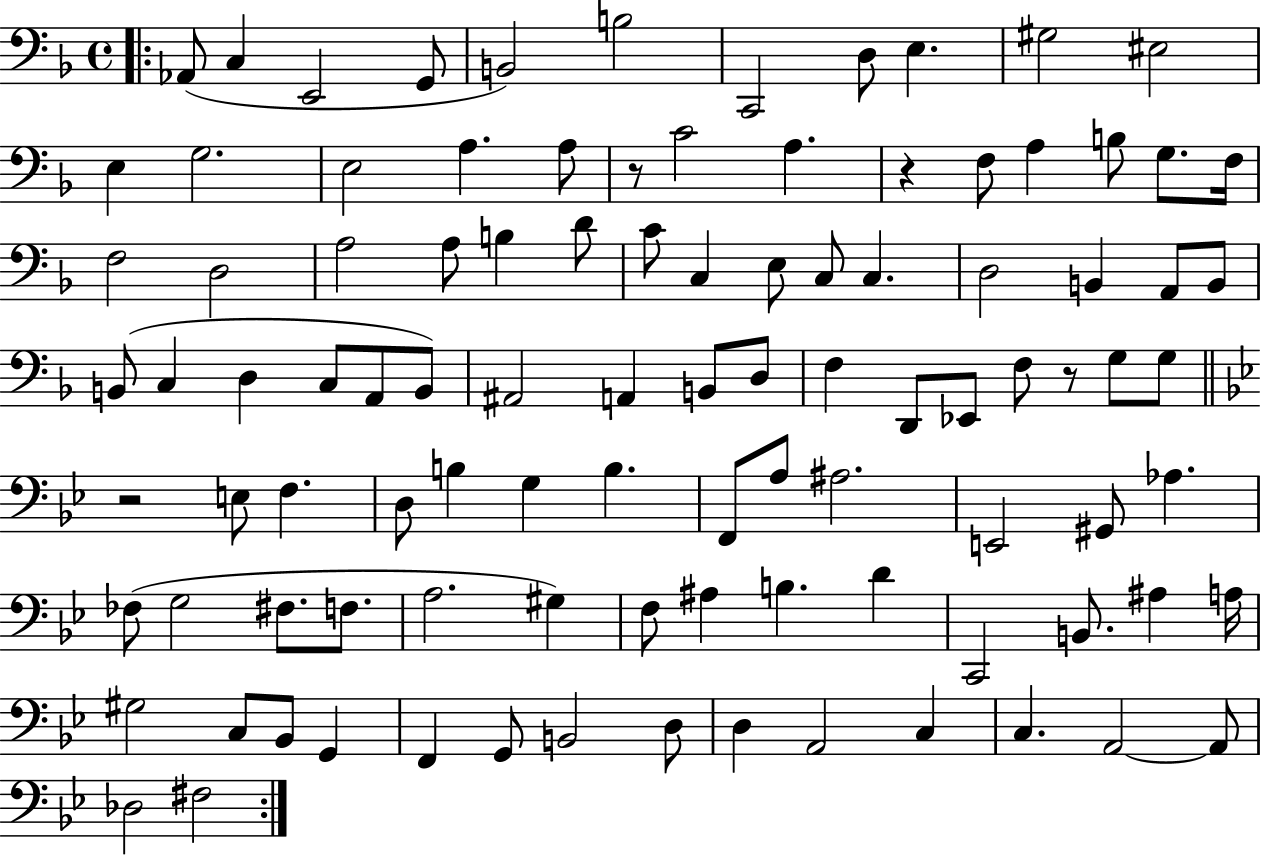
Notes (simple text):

Ab2/e C3/q E2/h G2/e B2/h B3/h C2/h D3/e E3/q. G#3/h E#3/h E3/q G3/h. E3/h A3/q. A3/e R/e C4/h A3/q. R/q F3/e A3/q B3/e G3/e. F3/s F3/h D3/h A3/h A3/e B3/q D4/e C4/e C3/q E3/e C3/e C3/q. D3/h B2/q A2/e B2/e B2/e C3/q D3/q C3/e A2/e B2/e A#2/h A2/q B2/e D3/e F3/q D2/e Eb2/e F3/e R/e G3/e G3/e R/h E3/e F3/q. D3/e B3/q G3/q B3/q. F2/e A3/e A#3/h. E2/h G#2/e Ab3/q. Fb3/e G3/h F#3/e. F3/e. A3/h. G#3/q F3/e A#3/q B3/q. D4/q C2/h B2/e. A#3/q A3/s G#3/h C3/e Bb2/e G2/q F2/q G2/e B2/h D3/e D3/q A2/h C3/q C3/q. A2/h A2/e Db3/h F#3/h